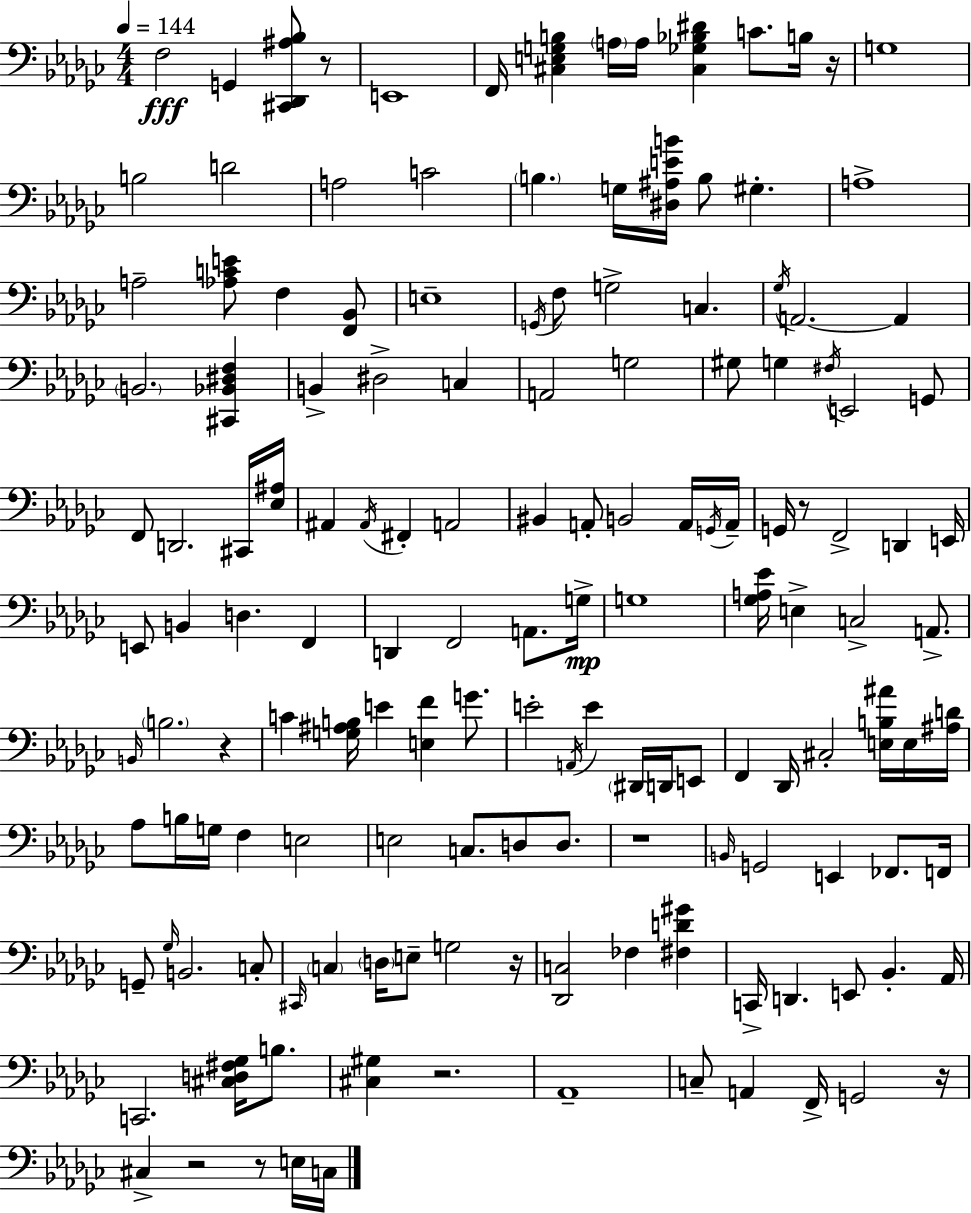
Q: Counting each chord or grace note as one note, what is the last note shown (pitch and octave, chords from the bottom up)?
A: C3